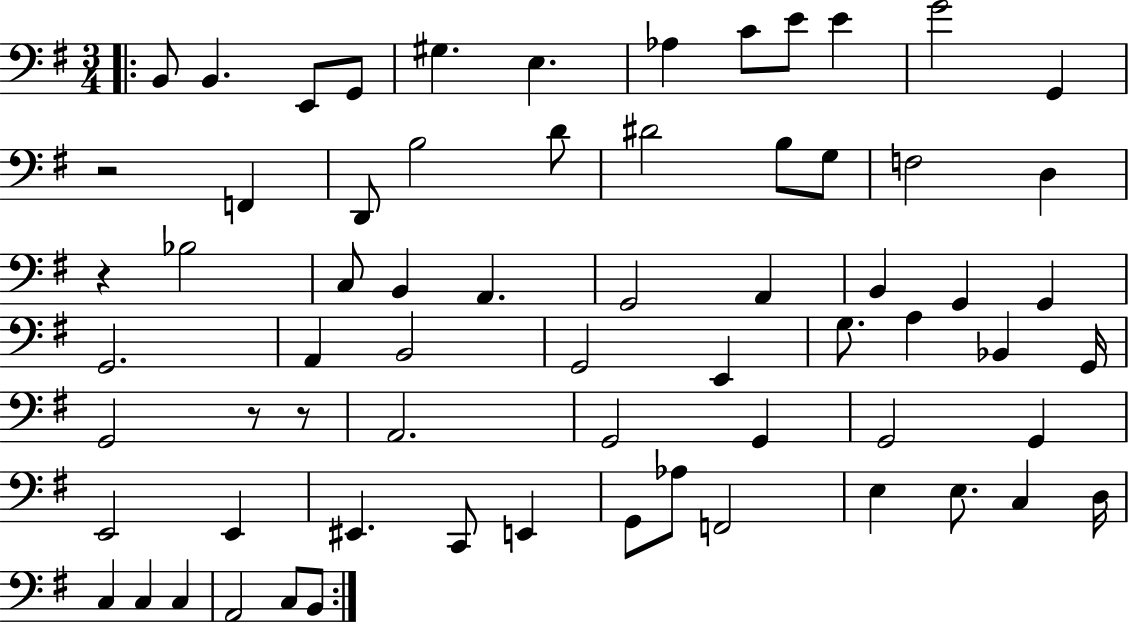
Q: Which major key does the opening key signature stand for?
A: G major